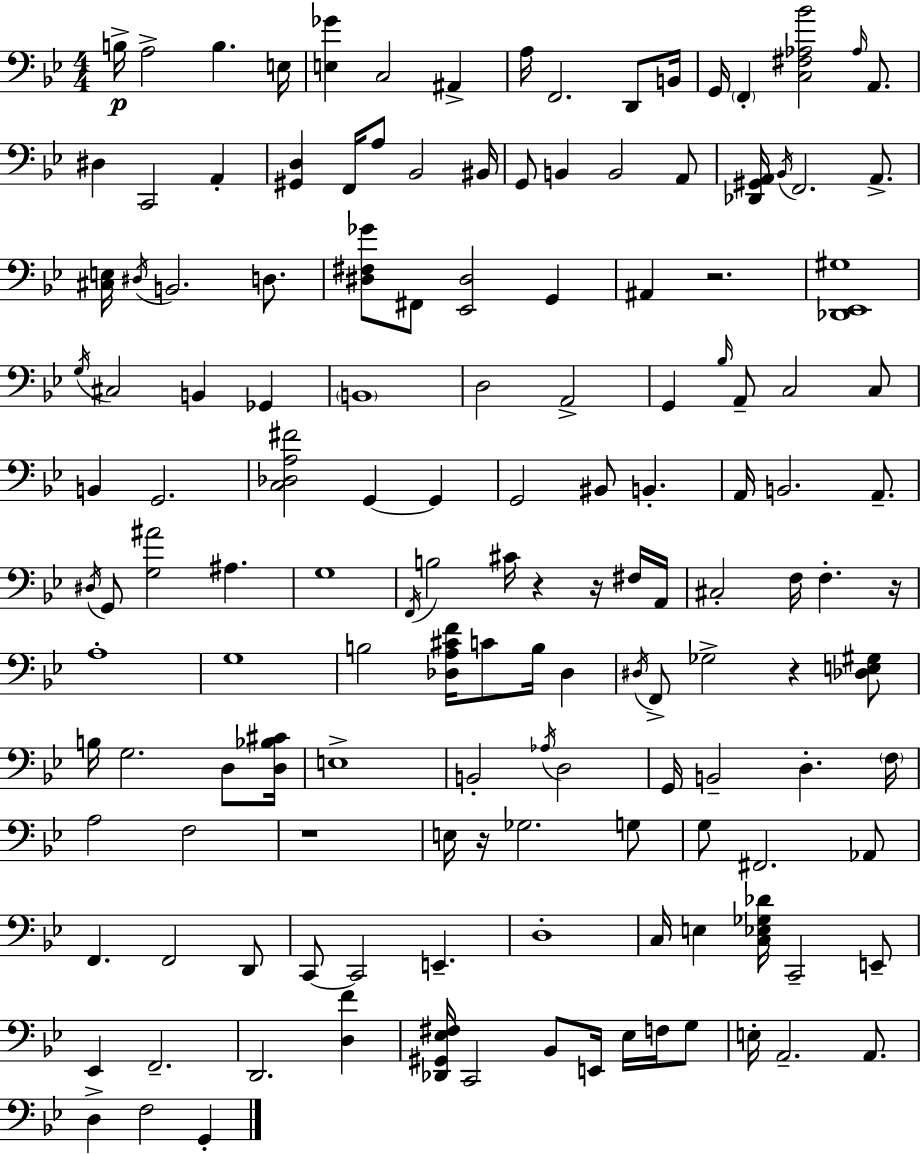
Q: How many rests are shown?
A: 7